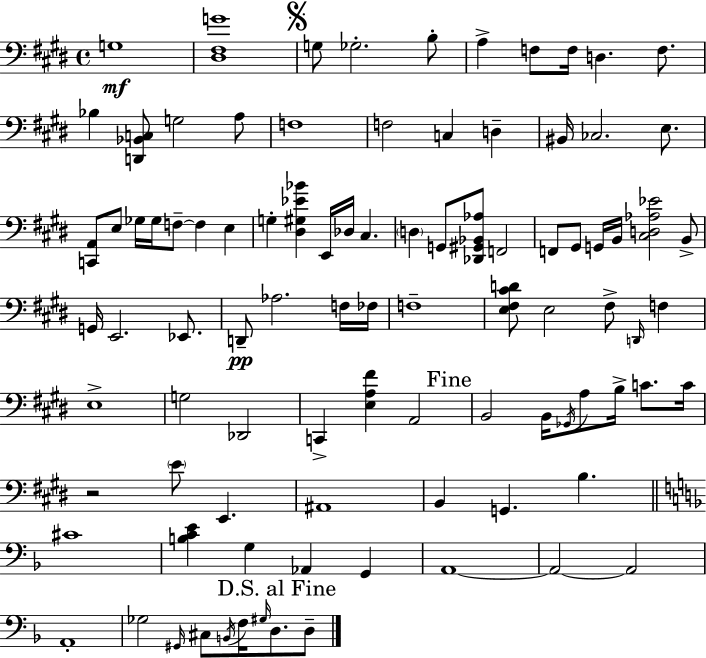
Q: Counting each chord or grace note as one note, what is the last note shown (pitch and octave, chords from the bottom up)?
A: D3